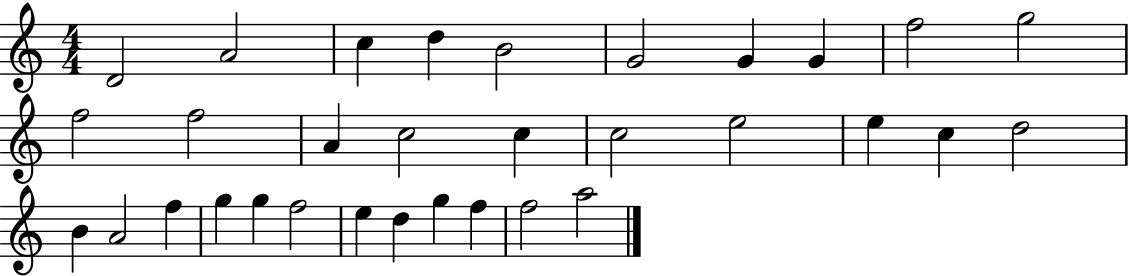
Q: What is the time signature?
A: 4/4